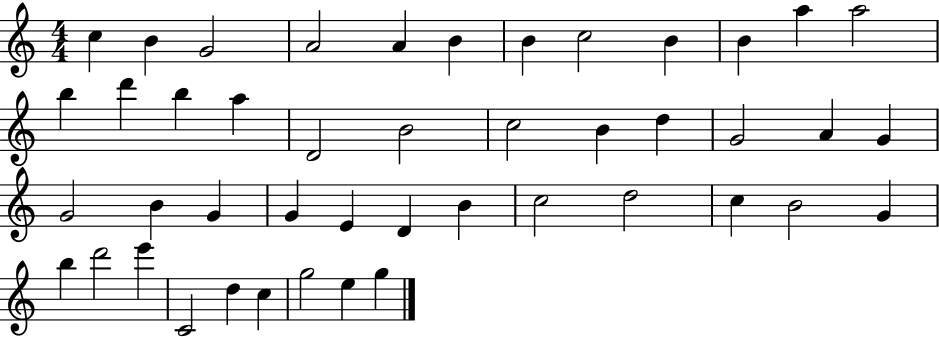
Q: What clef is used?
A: treble